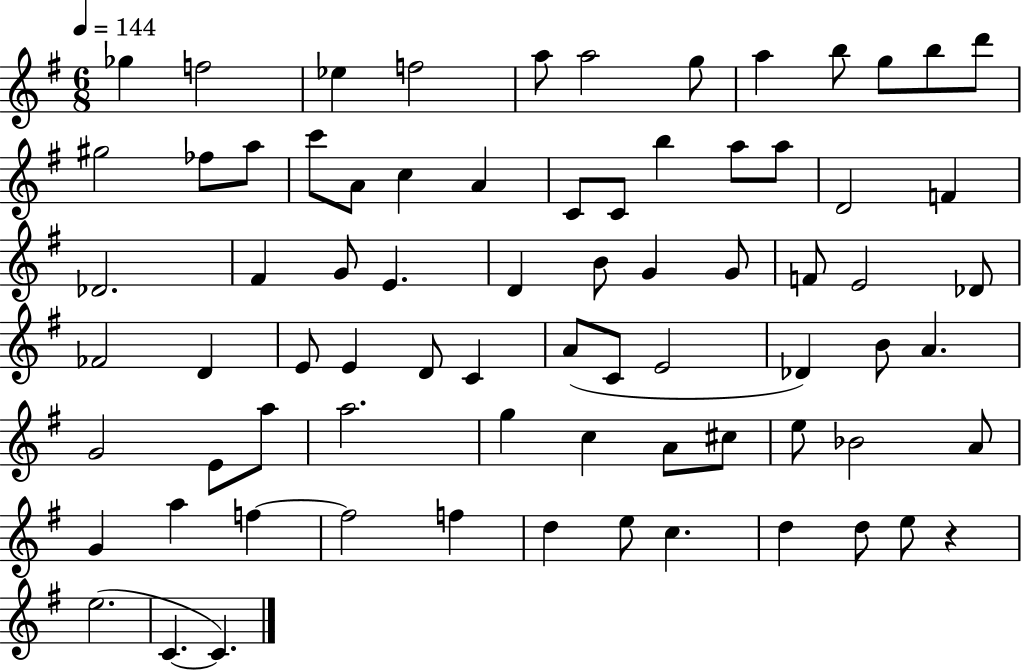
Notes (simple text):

Gb5/q F5/h Eb5/q F5/h A5/e A5/h G5/e A5/q B5/e G5/e B5/e D6/e G#5/h Fb5/e A5/e C6/e A4/e C5/q A4/q C4/e C4/e B5/q A5/e A5/e D4/h F4/q Db4/h. F#4/q G4/e E4/q. D4/q B4/e G4/q G4/e F4/e E4/h Db4/e Fb4/h D4/q E4/e E4/q D4/e C4/q A4/e C4/e E4/h Db4/q B4/e A4/q. G4/h E4/e A5/e A5/h. G5/q C5/q A4/e C#5/e E5/e Bb4/h A4/e G4/q A5/q F5/q F5/h F5/q D5/q E5/e C5/q. D5/q D5/e E5/e R/q E5/h. C4/q. C4/q.